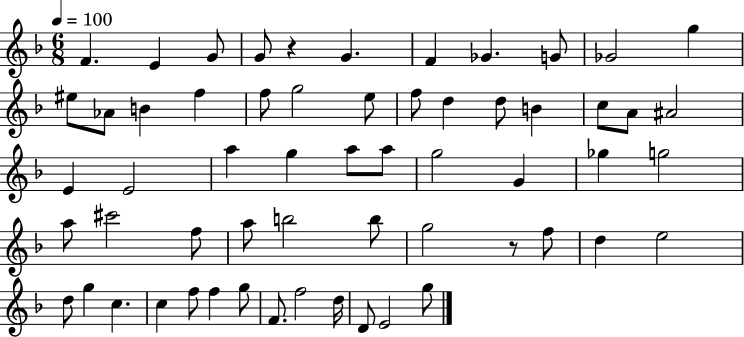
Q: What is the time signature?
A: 6/8